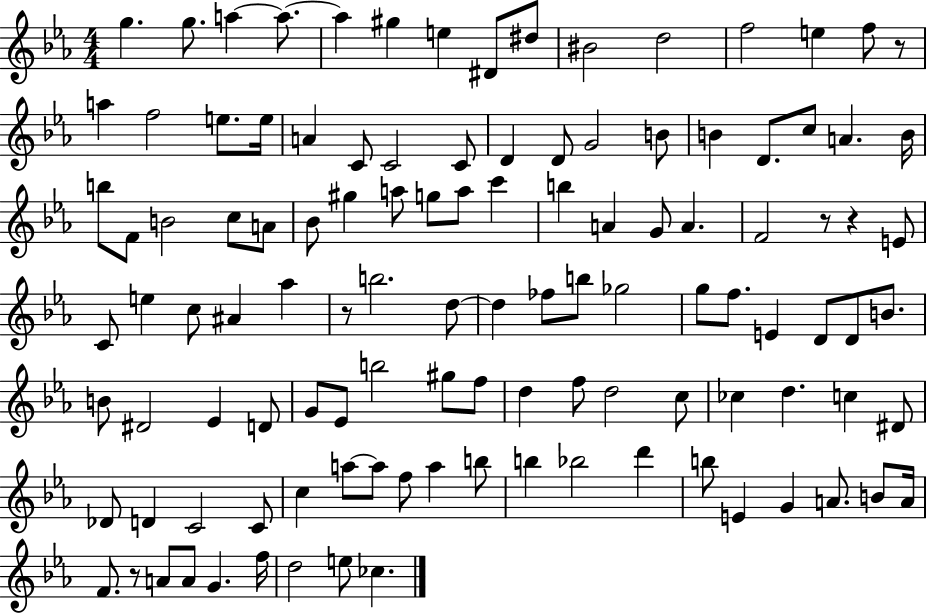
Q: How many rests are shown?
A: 5